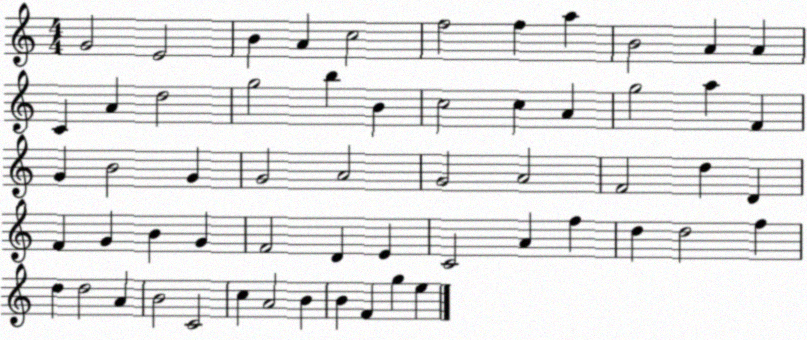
X:1
T:
M:4/4
L:1/8
K:C
G4 E4 | B2 A2 c4 | f4 f2 a2 | B4 A2 A2 |
C2 A2 d4 | g4 b2 B2 | c4 c2 A2 | g4 a2 F2 |
G2 B4 G2 | G4 A4 | G4 A4 | F4 d2 D2 |
F2 G2 B2 G2 | F4 D2 E2 | C4 A2 f2 | d2 d4 f2 |
d2 d4 A2 | B4 C4 | c2 A4 B2 | B2 F2 g2 e2 |]